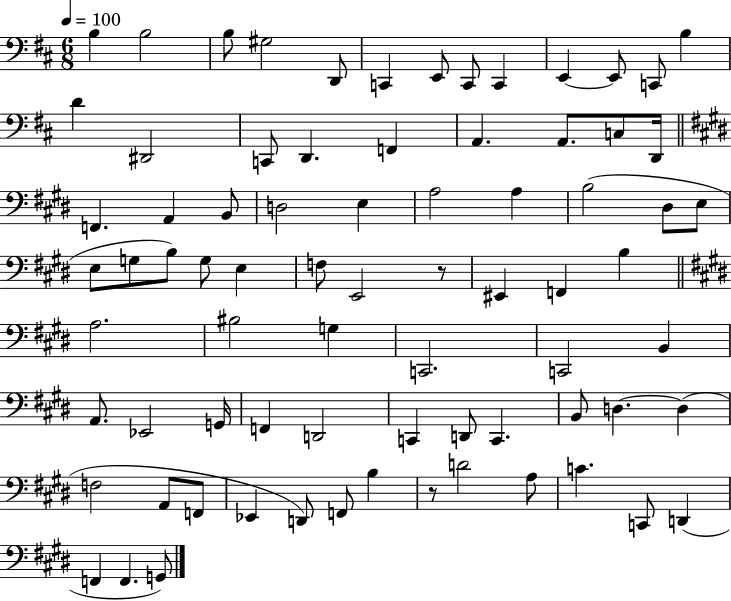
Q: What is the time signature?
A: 6/8